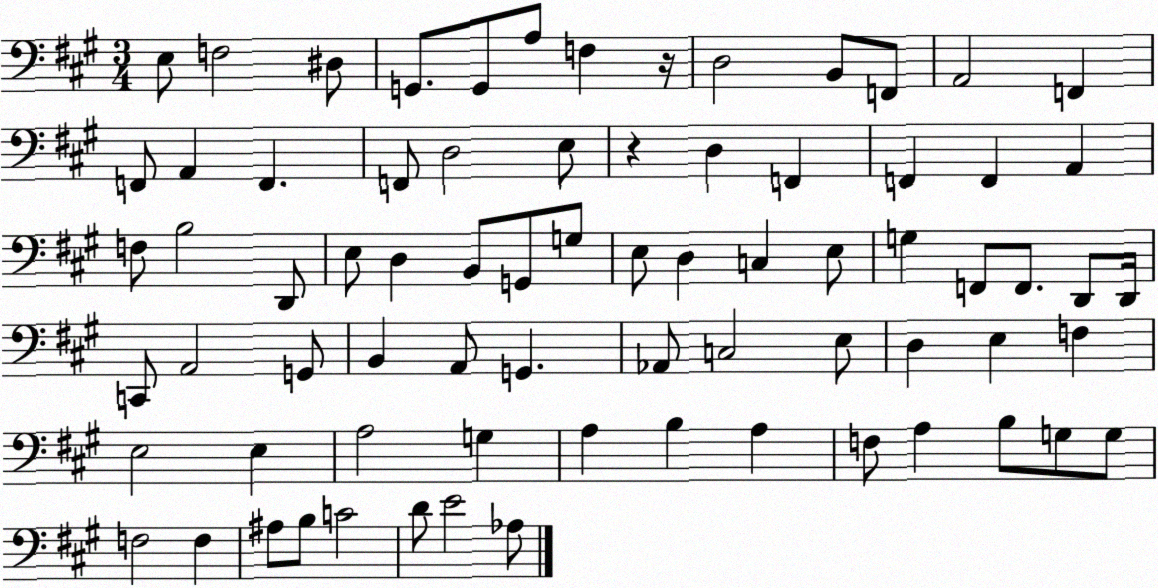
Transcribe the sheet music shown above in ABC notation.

X:1
T:
M:3/4
L:1/8
K:A clef=bass
E, =F,4 ^D, | =G,,3/2 =G,, A, =F,2 z/2 | D,4 B,, =F,, | A,,4 =F,,2 |
=F,, A,,2 =F,,3 | =F,, D,4 E, | z2 D,2 =F,,2 | =F,,2 =F,,2 A,,2 |
=F, B,4 D,, | E, D,2 B,, =G,, =G, | E, D,2 =C,2 E, | =G,2 =F,, =F,,3/2 D,, D,,/2 |
=C,, A,,4 =G,, | B,,2 A,, =G,,3 | _A,, =C,4 E, | D,2 E,2 =F,2 |
E,4 E,2 | A,4 =G,2 | A,2 B,2 A,2 | =F, A,2 B, =G, =G, |
=F,4 =F,2 | ^A, B, =C4 | D E4 _A, |]